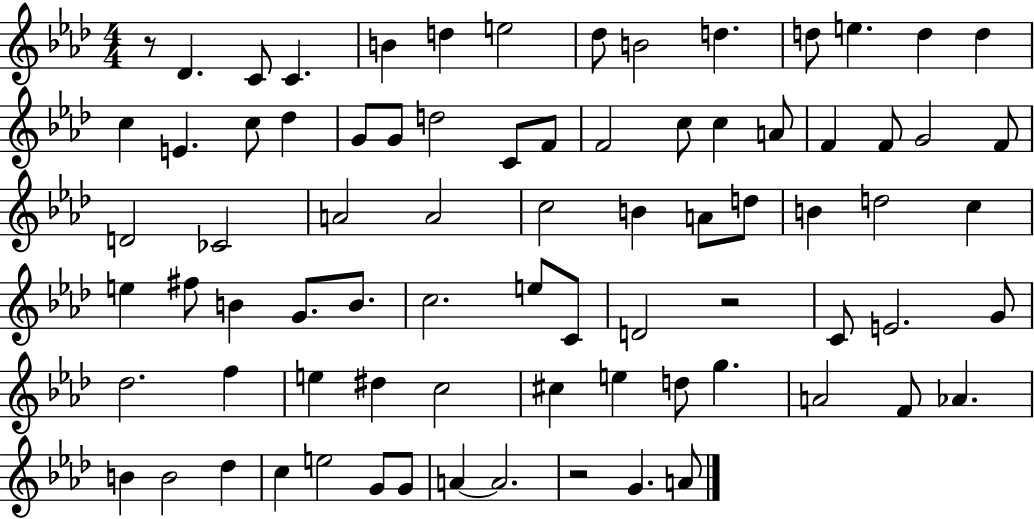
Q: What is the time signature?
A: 4/4